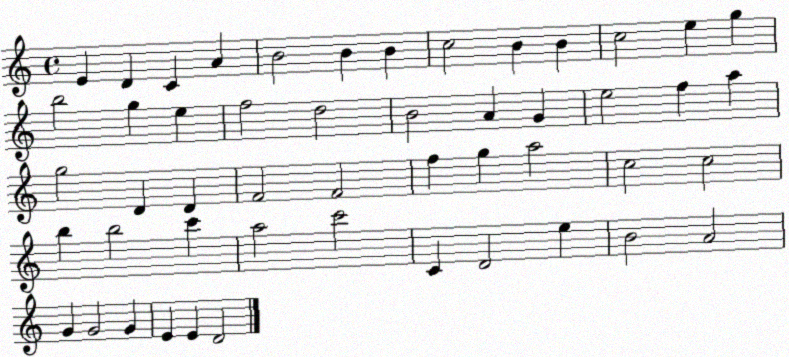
X:1
T:
M:C
L:1/8
K:C
E2 D2 C2 A2 | B4 B2 B2 | c4 B2 B2 | c4 e2 g2 |
b4 g2 e2 | f4 d4 | B4 A2 G2 | e4 f2 a2 |
g4 D2 D2 | F4 F4 | f2 g2 a4 | c4 c4 |
b2 b4 c'2 | a4 c'4 | C2 D4 e2 | B4 A4 |
G2 G4 G2 | E2 E2 D4 |]